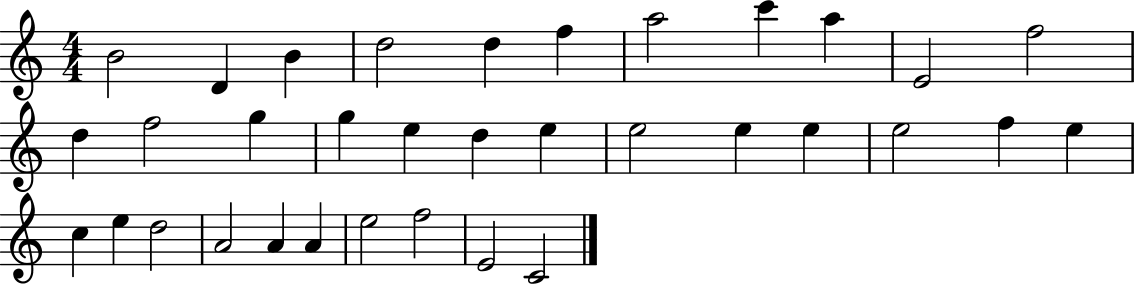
{
  \clef treble
  \numericTimeSignature
  \time 4/4
  \key c \major
  b'2 d'4 b'4 | d''2 d''4 f''4 | a''2 c'''4 a''4 | e'2 f''2 | \break d''4 f''2 g''4 | g''4 e''4 d''4 e''4 | e''2 e''4 e''4 | e''2 f''4 e''4 | \break c''4 e''4 d''2 | a'2 a'4 a'4 | e''2 f''2 | e'2 c'2 | \break \bar "|."
}